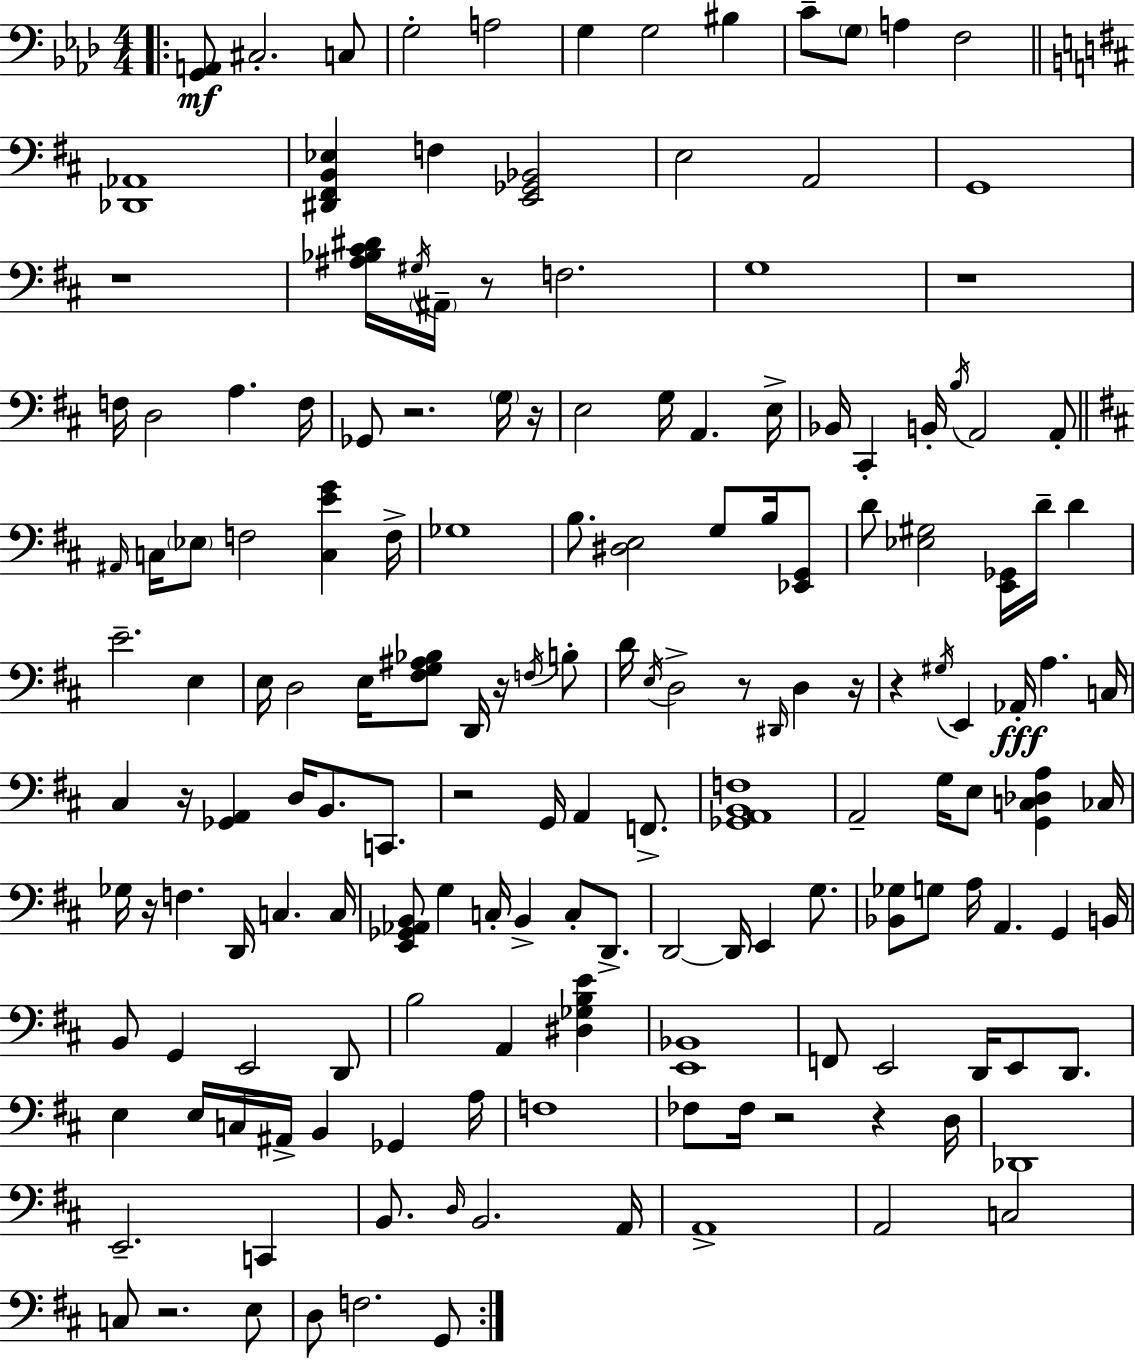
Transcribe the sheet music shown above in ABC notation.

X:1
T:
M:4/4
L:1/8
K:Fm clef=bass
|: !mf![G,,=A,,] .^C,6 =C, | .G,4 =A,4 | G,2 G,4 ^B,2 | !tenuto!C G, =A,2 F,4 ||
K:D clef=bass
[_D,,_A,,]8 | [^D,,F,,B,,_E,]2 =F,2 [=E,,_G,,_B,,]4 | E,4 A,,4 | G,,8 |
z8 | [^A,_B,C^D]/2 {/^G,/2} !tenuto!^A,,/2 z =F,6 | G,8 | z8 |
=F,/2 D,4 A,3 =F,/2 | _G,, z6 =G,/2 z/2 | E,4 G,/2 A,,3 !accent!E,/2 | _B,,/2 .C,,2 .=B,,/2 {/=B,/2} A,,4 .A,, ||
K:D clef=bass
{^A,,/2} =C,/2 _E, =F,4 [=C,=EG]2 !accent!=F,/2 | _G,8 | B,3/2 [^D,E,]4 G, B,/2 [_E,,G,,] | D [_E,^G,]4 [=E,,_G,,]/2 !tenuto!D/2 D2 |
!tenuto!E6 E,2 | E,/2 D,4 E,/2 [F,G,^A,_B,] D,,/2 z/2 {/=F,/2} .=B, | D/2 {/E,/2} !accent!D,4 z {^D,,/2} =D,2 z/2 | z2 {/^G,/2} E,,2 !fff!._A,,/2 =A,3 =C,/2 |
C,2 z/2 [_G,,A,,]2 D,/2 B,,3/2 =C,,3/2 | z4 G,,/2 A,,2 !accent!=F,,3/2 | [_G,,A,,B,,=F,]8 | !tenuto!A,,4 G,/2 E, [G,,=C,_D,A,]2 _C,/2 |
_G,/2 z/2 =F,3 D,,/2 =C,3 =C,/2 | [E,,_G,,_A,,B,,] =G,2 .=C,/2 !accent!B,,2 .=C, !accent!D,,3/2 | D,,4- D,,/2 E,,2 G,3/2 | [_B,,_G,] =G, A,/2 A,,3 =G,,2 =B,,/2 |
B,, G,,2 E,,4 D,, | B,4 A,,2 [^D,_G,B,E]2 | [E,,_B,,]8 | =F,, E,,4 D,,/2 E,, D,,3/2 |
E,2 E,/2 =C,/2 !accent!^A,,/2 B,,2 _G,,2 =A,/2 | =F,8 | _F, _F,/2 z4 z2 D,/2 | _D,,8 |
!tenuto!E,,6 =C,,2 | B,,3/2 {D,/2} B,,6 A,,/2 | !accent!A,,8 | A,,4 =C,4 |
=C, z6 E, | D, =F,6 G,, :|